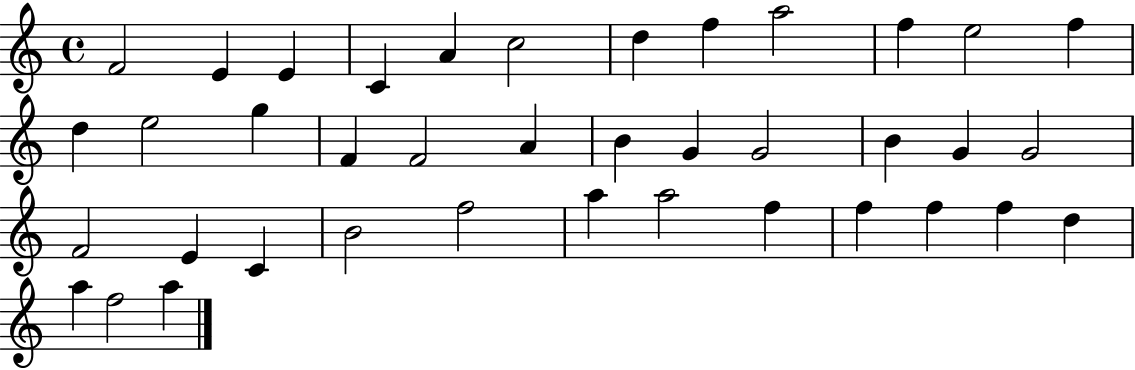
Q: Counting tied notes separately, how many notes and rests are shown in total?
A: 39